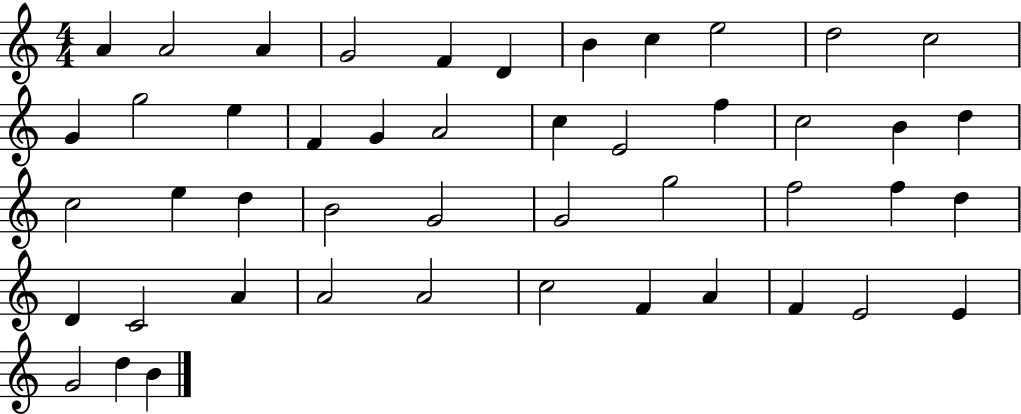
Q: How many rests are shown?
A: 0